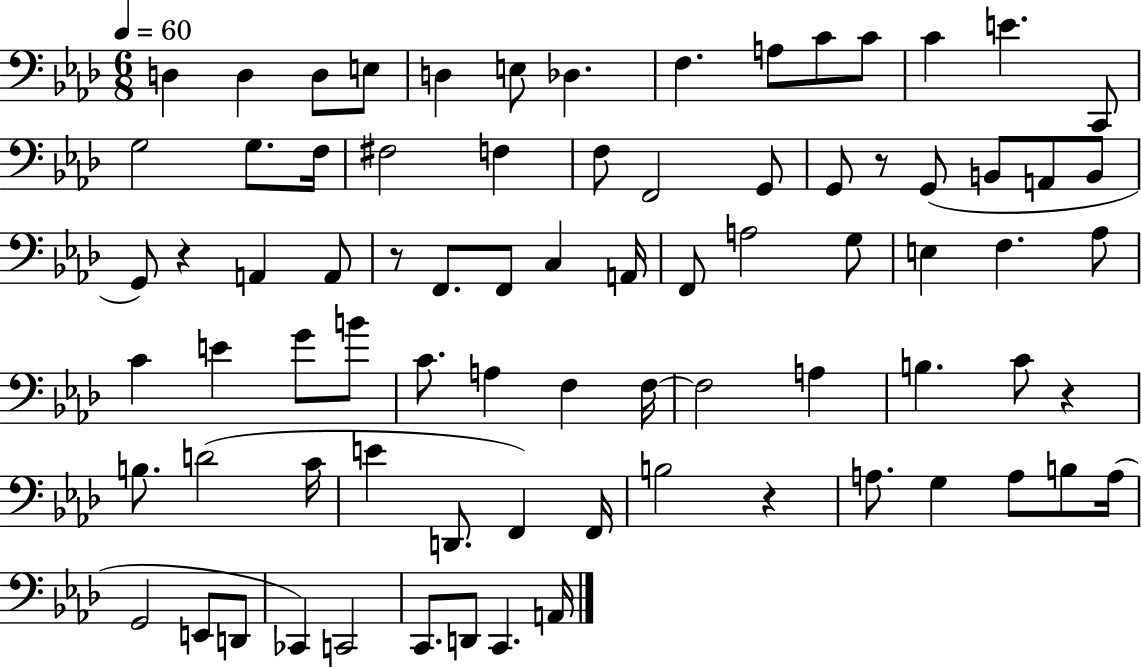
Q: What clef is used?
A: bass